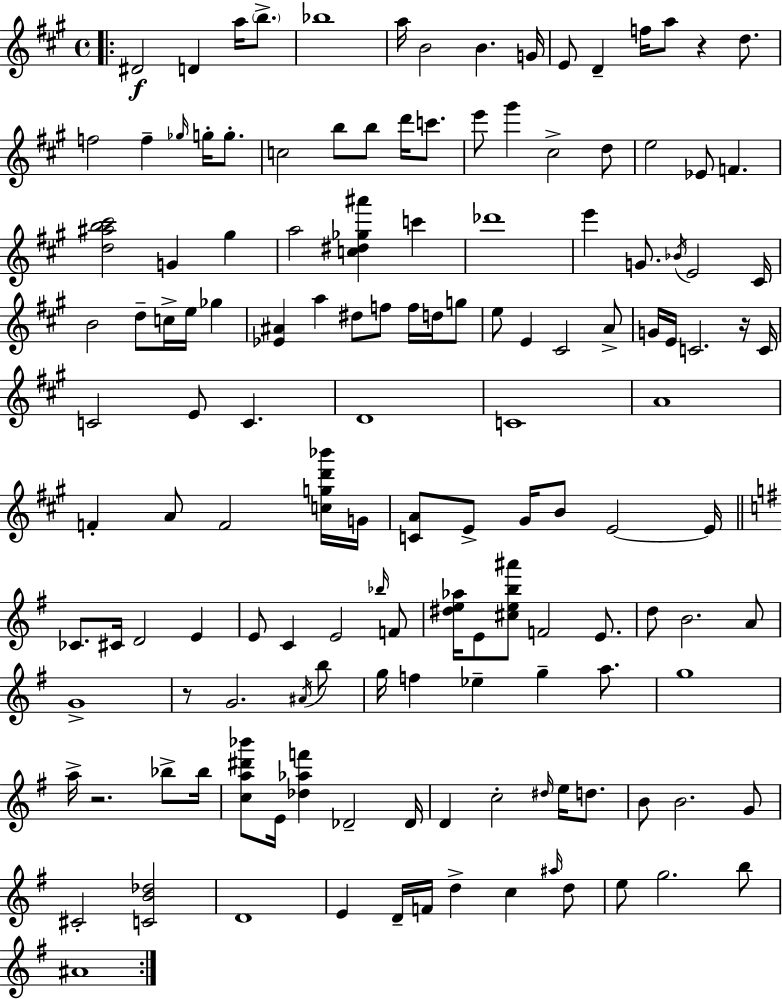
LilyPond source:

{
  \clef treble
  \time 4/4
  \defaultTimeSignature
  \key a \major
  \repeat volta 2 { \bar ".|:" dis'2\f d'4 a''16 \parenthesize b''8.-> | bes''1 | a''16 b'2 b'4. g'16 | e'8 d'4-- f''16 a''8 r4 d''8. | \break f''2 f''4-- \grace { ges''16 } g''16-. g''8.-. | c''2 b''8 b''8 d'''16 c'''8. | e'''8 gis'''4 cis''2-> d''8 | e''2 ees'8 f'4. | \break <d'' ais'' b'' cis'''>2 g'4 gis''4 | a''2 <c'' dis'' ges'' ais'''>4 c'''4 | des'''1 | e'''4 g'8. \acciaccatura { bes'16 } e'2 cis'16 | \break b'2 d''8-- c''16-> e''16 ges''4 | <ees' ais'>4 a''4 dis''8 f''8 f''16 d''16 g''8 | e''8 e'4 cis'2 a'8-> | g'16 e'16 c'2. r16 c'16 | \break c'2 e'8 c'4. | d'1 | c'1 | a'1 | \break f'4-. a'8 f'2 <c'' g'' d''' bes'''>16 g'16 | <c' a'>8 e'8-> gis'16 b'8 e'2~ e'16 | \bar "||" \break \key g \major ces'8. cis'16 d'2 e'4 | e'8 c'4 e'2 \grace { bes''16 } f'8 | <dis'' e'' aes''>16 e'8 <cis'' e'' b'' ais'''>8 f'2 e'8. | d''8 b'2. a'8 | \break g'1-> | r8 g'2. \acciaccatura { ais'16 } b''8 | g''16 f''4 ees''4-- g''4-- a''8. | g''1 | \break a''16-> r2. bes''8-> bes''16 | <c'' a'' dis''' bes'''>8 e'16 <des'' aes'' f'''>4 des'2-- des'16 | d'4 c''2-. \grace { dis''16 } e''16 d''8. | b'8 b'2. g'8 | \break cis'2-. <c' b' des''>2 | d'1 | e'4 d'16-- f'16 d''4-> c''4 \grace { ais''16 } d''8 | e''8 g''2. b''8 | \break ais'1 | }
}